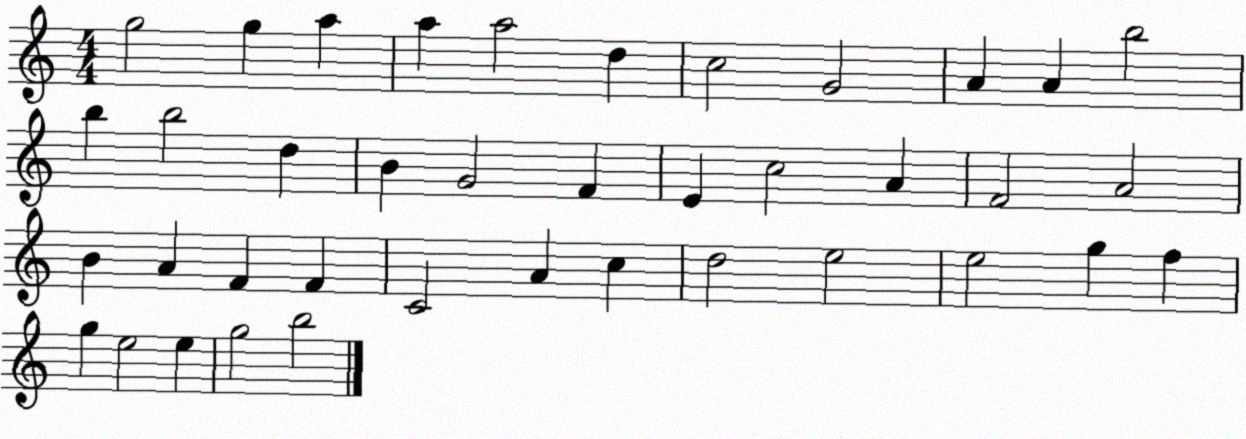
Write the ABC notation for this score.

X:1
T:
M:4/4
L:1/8
K:C
g4 g2 a2 | a2 a4 d2 | c4 G4 | A2 A2 b4 |
b2 b4 d2 | B2 G4 F2 | E2 c4 A2 | F4 A4 |
B2 A2 F2 F2 | C4 A2 c2 | d4 e4 | e4 g2 f2 |
g2 e4 e2 | g4 b4 |]